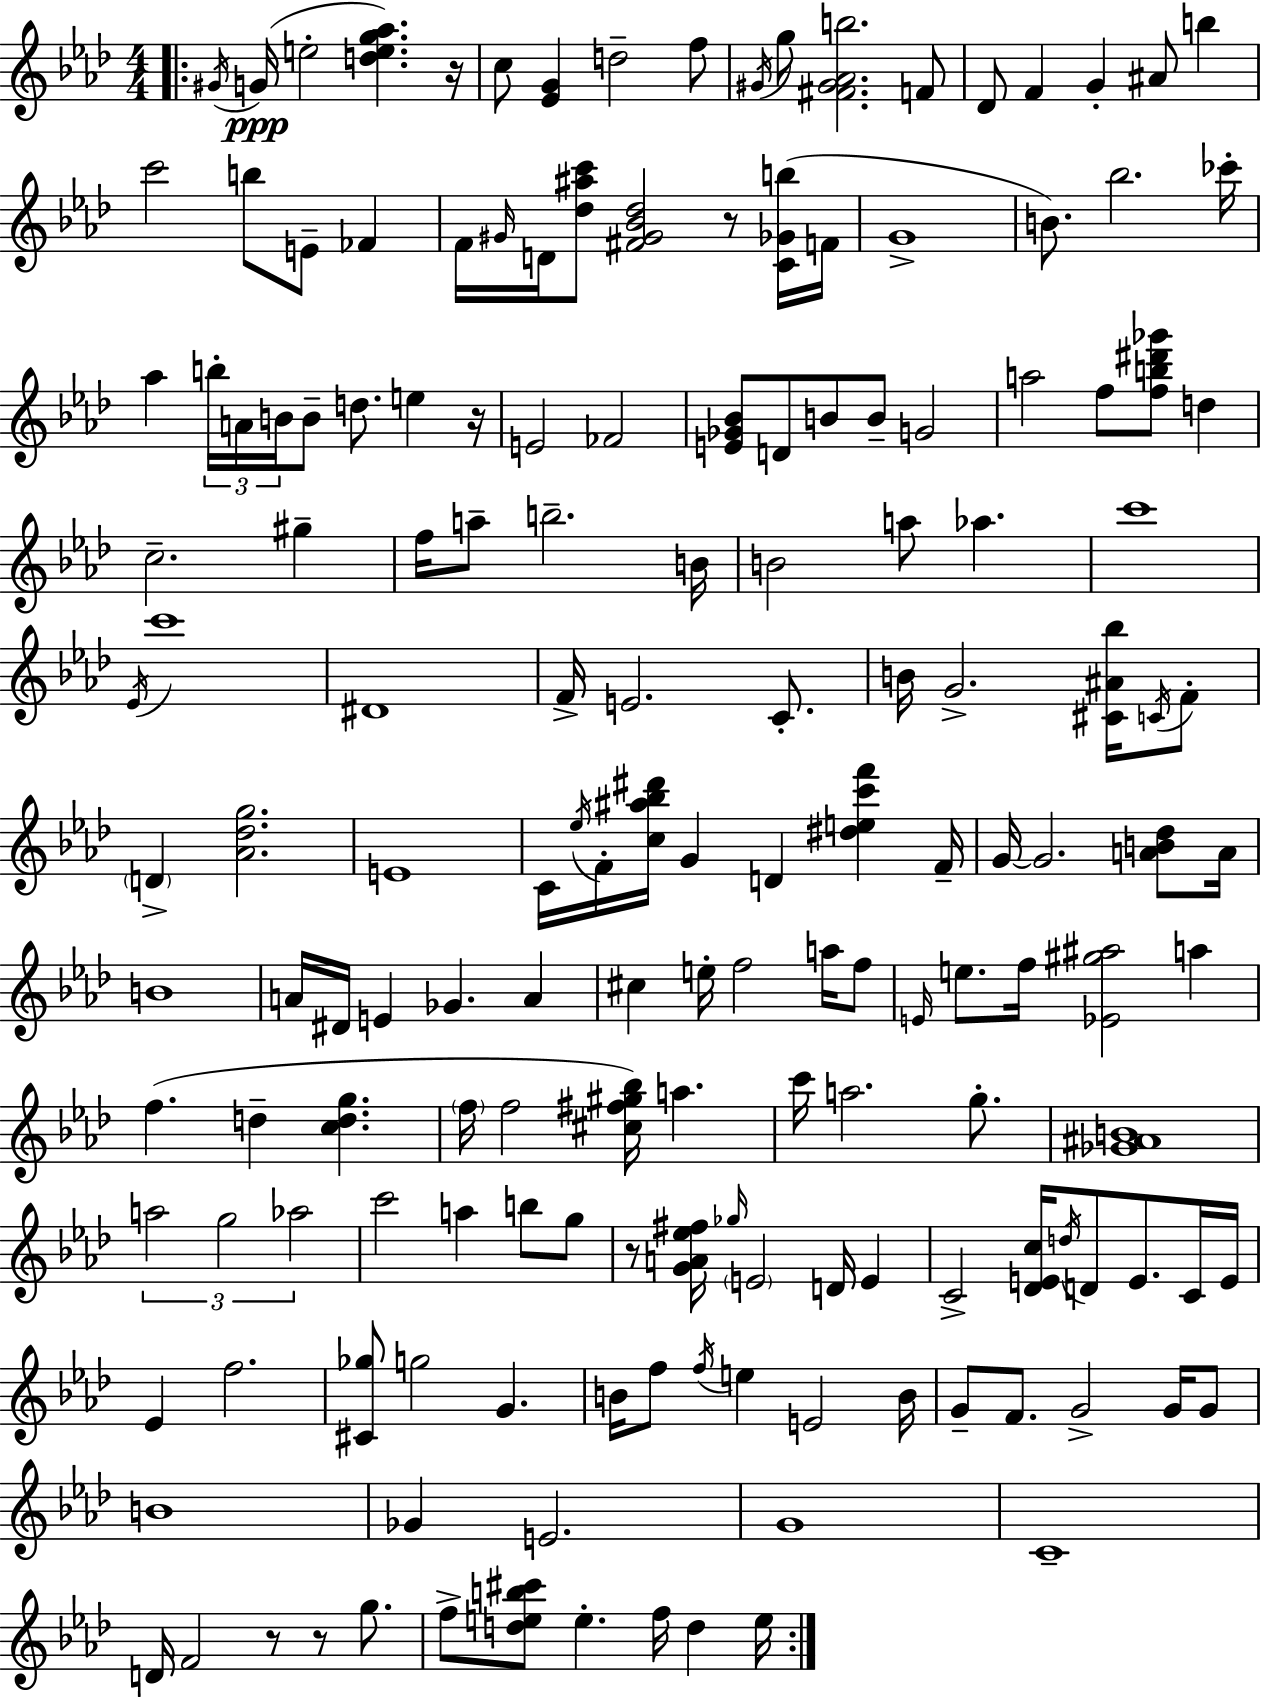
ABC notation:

X:1
T:
M:4/4
L:1/8
K:Ab
|: {/^G/2} (!ppp!=G/2 .=e4 [=d=e=ga]3) z/2 | c [EG]2 !tenuto!=d4 f | {/^G/2} =g [^F^GA=b]6 =F | D F2 .G2 ^A =b2 |
c'4 =b !tenuto!=E _F2 | F/2 {^G/2} =D/2 [_d^ac'] [^F^GB_d]4 z ([C_G=b]/2 =F/2 | !accent!G8 | =B3/2) _b6 ._c'/2 |
a2 (3.=b/2 =A/2 =B/2 !tenuto!=B =d3/2 =e2 z/2 | =E4 _F4 | [=E_GB] =D =B !tenuto!=B =G4 | =a4 f [f=b^d'_g'] =d2 |
!tenuto!c6 !tenuto!^g2 | f/2 !tenuto!=a !tenuto!=b6 =B/2 | =B4 =a _a3 | c'8 |
{/E/2} c'8 | ^D8 | !accent!F/2 =E6 .C3/2 | =B/2 !accent!G6 [^C^A_b]/2 {/=C/2} .F |
!accent!=D2 [A_dg]6 | =E8 | C/2 {/e/2} .F/2 [c^ab^d']/2 G2 =D2 [^d=ec'f']2 !tenuto!F/2 | G/2- G6 [=A=Bd] =A/2 |
=B8 | =A/2 ^D/2 =E2 _G3 =A2 | ^c2 .=e/2 f4 =a/2 f | {=E/2} =e3/2 f/2 [_E^g^a]4 =a2 |
(f3 !tenuto!=d2 [c=dg]3 | f/2 f4 [^c^f^gb]/2) =a3 | c'/2 =a6 .g3/2 | [_G^A=B]8 |
(3=a4 g4 _a4 | c'4 =a2 =b g | z [G=Ae^f]/2 {_g/2} =E4 =D/2 =E2 | !accent!C4 [D=Ec]/2 {/=d/2} =D =E3/2 C/2 =E/2 |
E2 f6 | [^C_g] =g4 =G3 | =B/2 f {/f/2} =e2 =E4 =B/2 | !tenuto!G F3/2 !accent!G4 G/2 G |
=B8 | _G2 =E6 | G8 | !tenuto!C8 |
=D/2 F4 z z g3/2 | !accent!f [=d=e=b^c'] .=e3 f/2 =d2 =e/2 :|